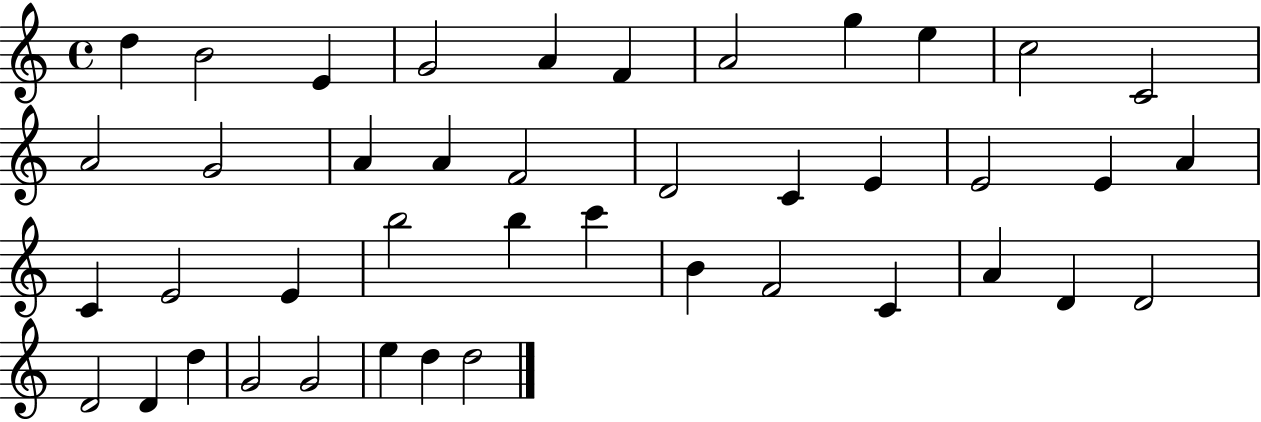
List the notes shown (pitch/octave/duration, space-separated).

D5/q B4/h E4/q G4/h A4/q F4/q A4/h G5/q E5/q C5/h C4/h A4/h G4/h A4/q A4/q F4/h D4/h C4/q E4/q E4/h E4/q A4/q C4/q E4/h E4/q B5/h B5/q C6/q B4/q F4/h C4/q A4/q D4/q D4/h D4/h D4/q D5/q G4/h G4/h E5/q D5/q D5/h